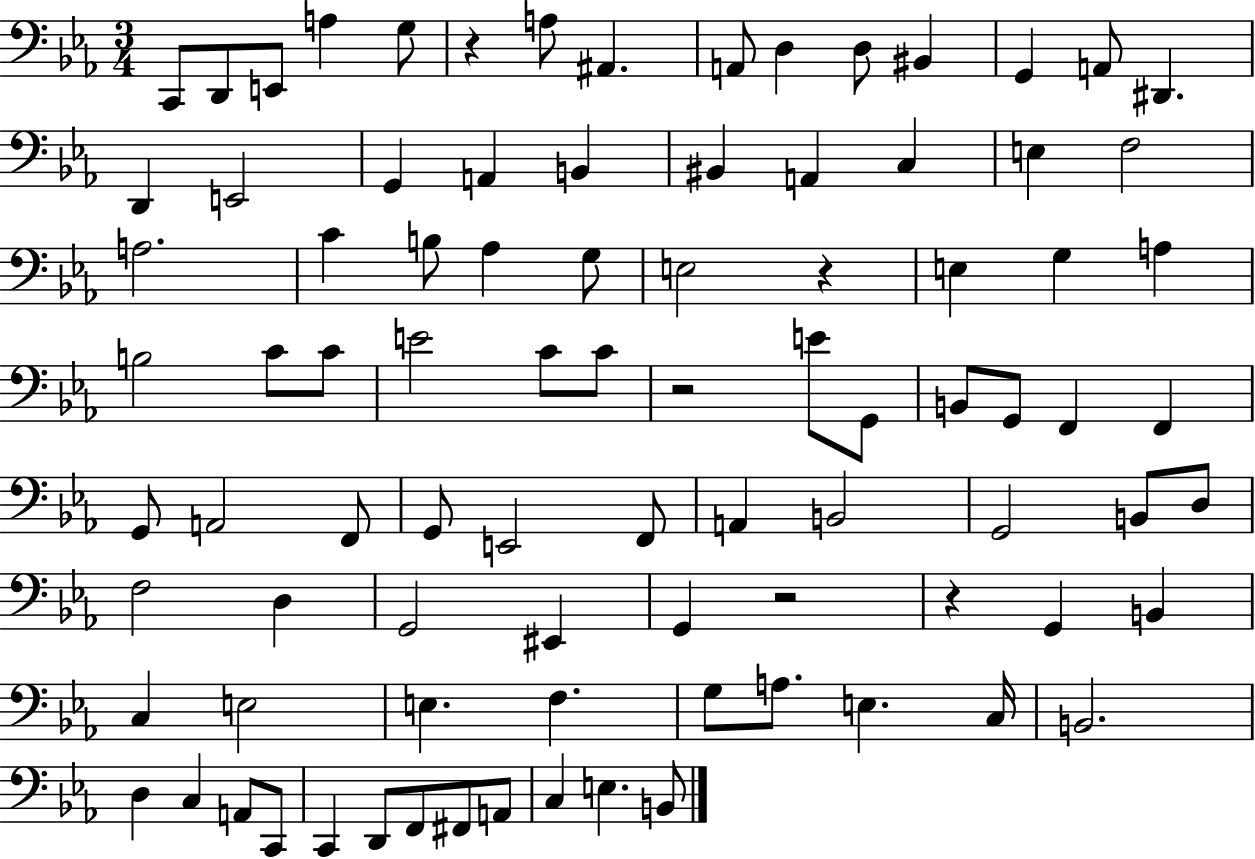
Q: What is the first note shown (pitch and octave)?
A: C2